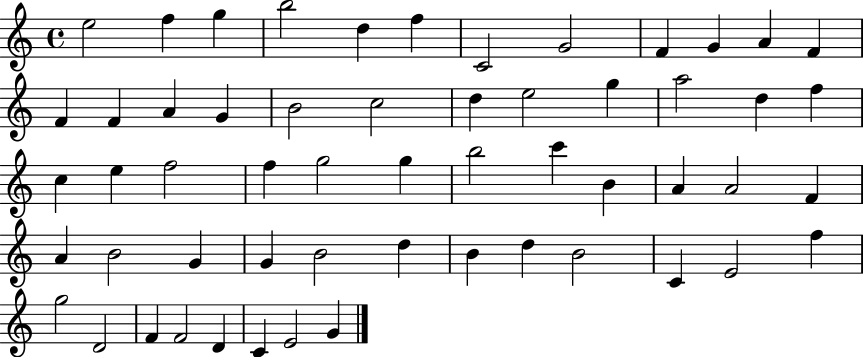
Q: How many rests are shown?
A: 0